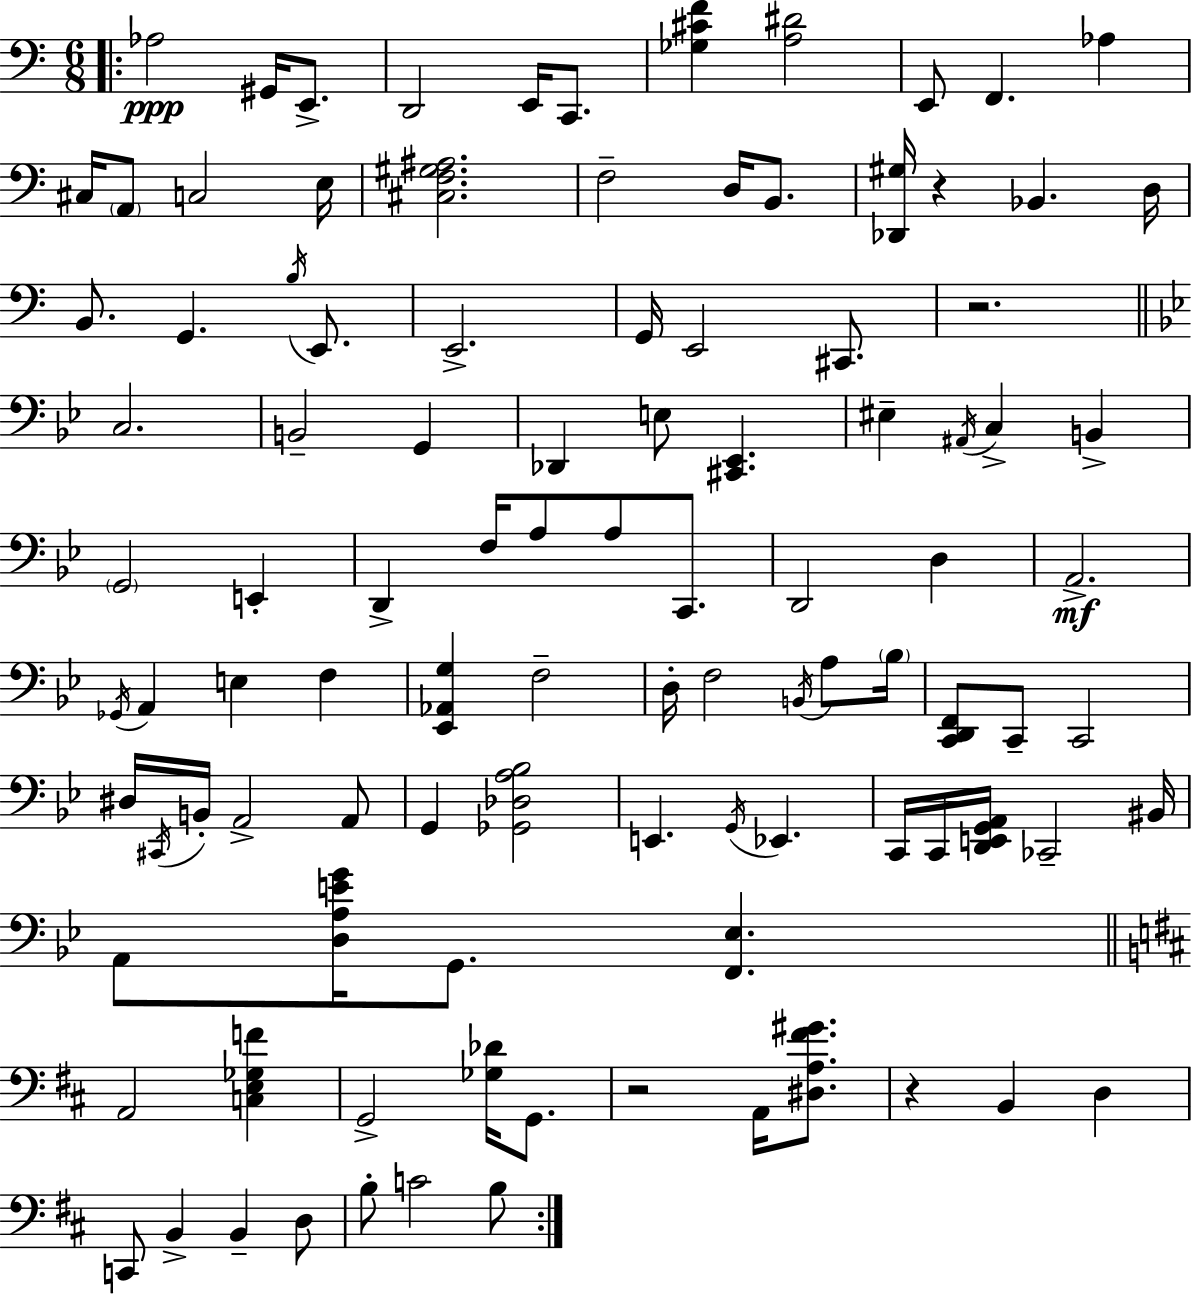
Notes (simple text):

Ab3/h G#2/s E2/e. D2/h E2/s C2/e. [Gb3,C#4,F4]/q [A3,D#4]/h E2/e F2/q. Ab3/q C#3/s A2/e C3/h E3/s [C#3,F3,G#3,A#3]/h. F3/h D3/s B2/e. [Db2,G#3]/s R/q Bb2/q. D3/s B2/e. G2/q. {B3/s} E2/e. E2/h. G2/s E2/h C#2/e. R/h. C3/h. B2/h G2/q Db2/q E3/e [C#2,Eb2]/q. E#3/q {A#2/s} C3/q B2/q G2/h E2/q D2/q F3/s A3/e A3/e C2/e. D2/h D3/q A2/h. {Gb2/s} A2/q E3/q F3/q [Eb2,Ab2,G3]/q F3/h D3/s F3/h {B2/s} A3/e Bb3/s [C2,D2,F2]/e C2/e C2/h D#3/s {C#2/s} B2/s A2/h A2/e G2/q [Gb2,Db3,A3,Bb3]/h E2/q. {G2/s} Eb2/q. C2/s C2/s [D2,E2,G2,A2]/s Cb2/h B#2/s A2/e [D3,A3,E4,G4]/s G2/e. [F2,Eb3]/q. A2/h [C3,E3,Gb3,F4]/q G2/h [Gb3,Db4]/s G2/e. R/h A2/s [D#3,A3,F#4,G#4]/e. R/q B2/q D3/q C2/e B2/q B2/q D3/e B3/e C4/h B3/e